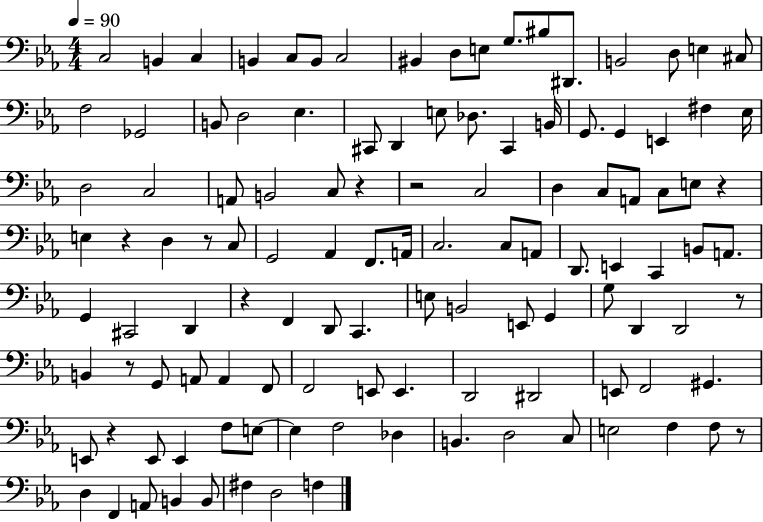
C3/h B2/q C3/q B2/q C3/e B2/e C3/h B#2/q D3/e E3/e G3/e. B#3/e D#2/e. B2/h D3/e E3/q C#3/e F3/h Gb2/h B2/e D3/h Eb3/q. C#2/e D2/q E3/e Db3/e. C#2/q B2/s G2/e. G2/q E2/q F#3/q Eb3/s D3/h C3/h A2/e B2/h C3/e R/q R/h C3/h D3/q C3/e A2/e C3/e E3/e R/q E3/q R/q D3/q R/e C3/e G2/h Ab2/q F2/e. A2/s C3/h. C3/e A2/e D2/e. E2/q C2/q B2/e A2/e. G2/q C#2/h D2/q R/q F2/q D2/e C2/q. E3/e B2/h E2/e G2/q G3/e D2/q D2/h R/e B2/q R/e G2/e A2/e A2/q F2/e F2/h E2/e E2/q. D2/h D#2/h E2/e F2/h G#2/q. E2/e R/q E2/e E2/q F3/e E3/e E3/q F3/h Db3/q B2/q. D3/h C3/e E3/h F3/q F3/e R/e D3/q F2/q A2/e B2/q B2/e F#3/q D3/h F3/q